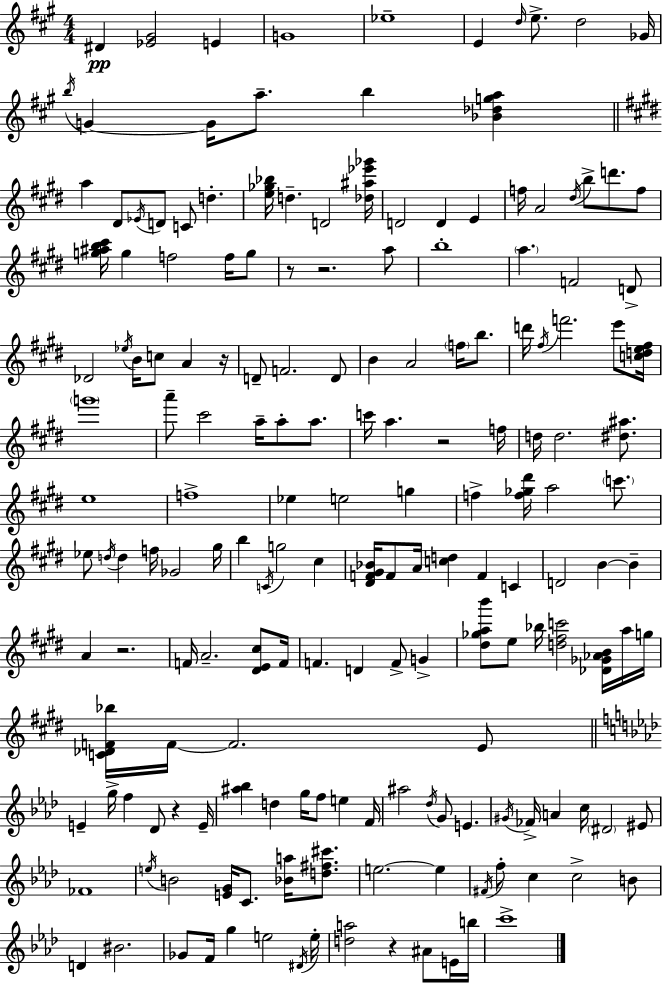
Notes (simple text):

D#4/q [Eb4,G#4]/h E4/q G4/w Eb5/w E4/q {D5/s} E5/e. D5/h Gb4/s {B5/s} G4/q G4/s A5/e. B5/q [Bb4,Db5,G5,A5]/q A5/q D#4/e {Eb4/s} D4/e C4/e D5/q. [E5,Gb5,Bb5]/s D5/q. D4/h [Db5,A#5,Eb6,Gb6]/s D4/h D4/q E4/q F5/s A4/h {D#5/s} B5/e D6/e. F5/e [G5,A#5,B5,C#6]/s G5/q F5/h F5/s G5/e R/e R/h. A5/e B5/w A5/q. F4/h D4/e Db4/h {Eb5/s} B4/s C5/e A4/q R/s D4/e F4/h. D4/e B4/q A4/h F5/s B5/e. D6/s {F#5/s} F6/h. E6/e [C5,D5,E5,F#5]/s G6/w A6/e C#6/h A5/s A5/e A5/e. C6/s A5/q. R/h F5/s D5/s D5/h. [D#5,A#5]/e. E5/w F5/w Eb5/q E5/h G5/q F5/q [F5,Gb5,D#6]/s A5/h C6/e. Eb5/e {D5/s} D5/q F5/s Gb4/h G#5/s B5/q {C4/s} G5/h C#5/q [D#4,F4,G#4,Bb4]/s F4/e A4/s [C5,D5]/q F4/q C4/q D4/h B4/q B4/q A4/q R/h. F4/s A4/h. [D#4,E4,C#5]/e F4/s F4/q. D4/q F4/e G4/q [D#5,Gb5,A5,B6]/e E5/e Bb5/s [D5,F#5,C6]/h [Db4,Gb4,Ab4,B4]/s A5/s G5/s [C4,Db4,F4,Bb5]/s F4/s F4/h. E4/e E4/q G5/s F5/q Db4/e R/q E4/s [A#5,Bb5]/q D5/q G5/s F5/e E5/q F4/s A#5/h {Db5/s} G4/e E4/q. {G#4/s} Fb4/s A4/q C5/s D#4/h E#4/e Fb4/w {E5/s} B4/h [E4,G4]/s C4/e. [Bb4,A5]/s [D5,F#5,C#6]/e. E5/h. E5/q {F#4/s} F5/e C5/q C5/h B4/e D4/q B#4/h. Gb4/e F4/s G5/q E5/h {D#4/s} E5/s [D5,A5]/h R/q A#4/e E4/s B5/s C6/w